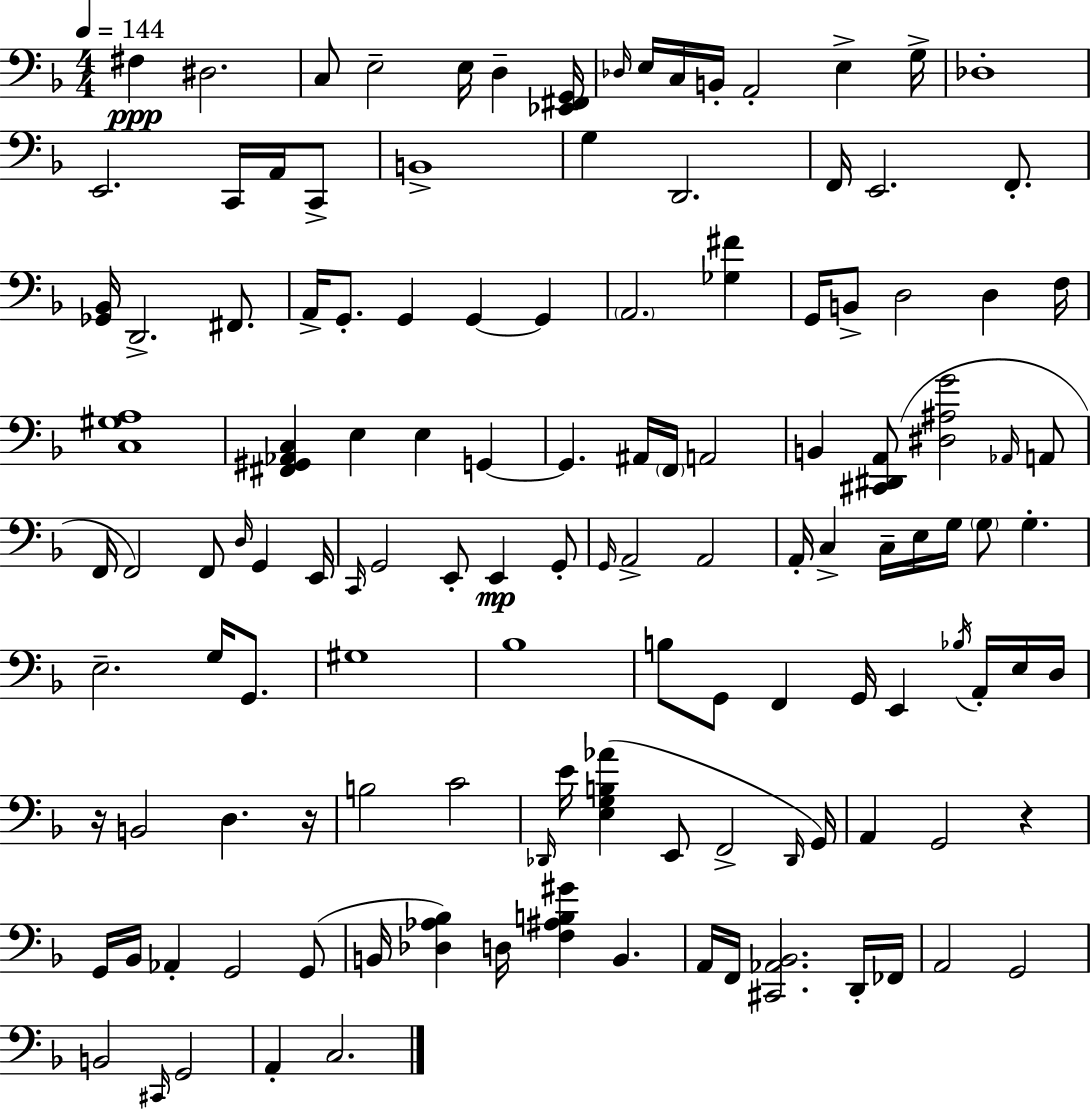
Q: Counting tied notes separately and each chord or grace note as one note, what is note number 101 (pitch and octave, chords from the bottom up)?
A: A2